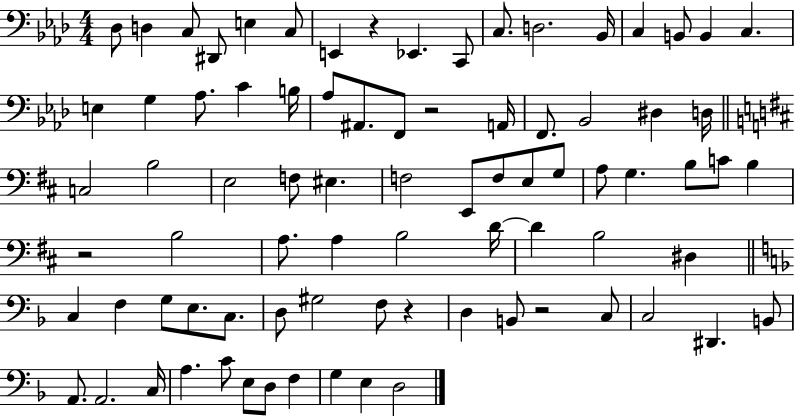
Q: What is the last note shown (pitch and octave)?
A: D3